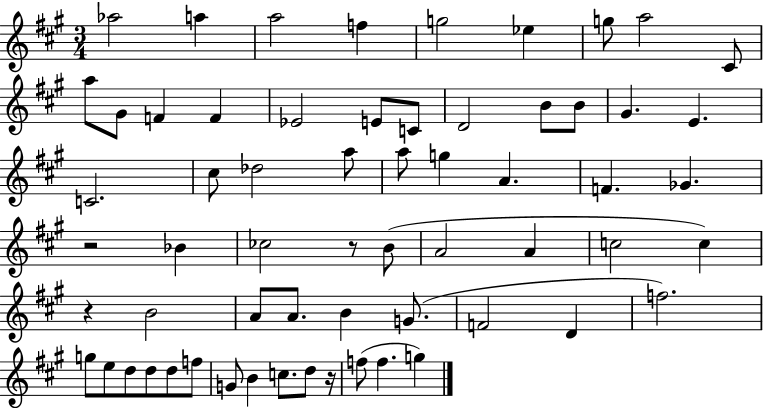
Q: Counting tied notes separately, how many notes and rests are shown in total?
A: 62